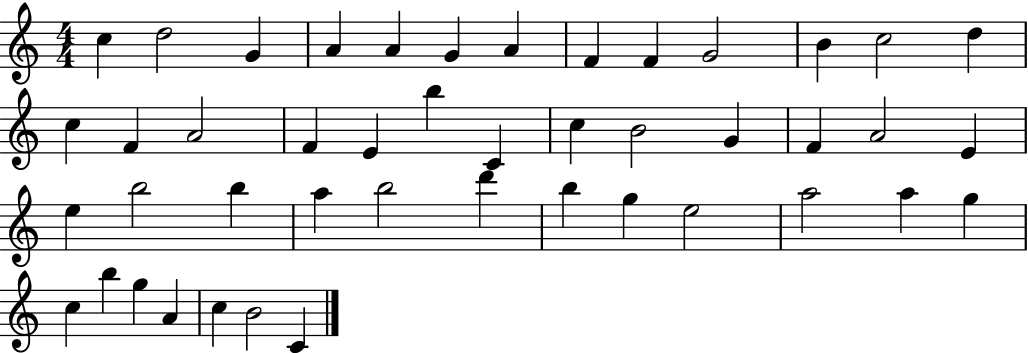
{
  \clef treble
  \numericTimeSignature
  \time 4/4
  \key c \major
  c''4 d''2 g'4 | a'4 a'4 g'4 a'4 | f'4 f'4 g'2 | b'4 c''2 d''4 | \break c''4 f'4 a'2 | f'4 e'4 b''4 c'4 | c''4 b'2 g'4 | f'4 a'2 e'4 | \break e''4 b''2 b''4 | a''4 b''2 d'''4 | b''4 g''4 e''2 | a''2 a''4 g''4 | \break c''4 b''4 g''4 a'4 | c''4 b'2 c'4 | \bar "|."
}